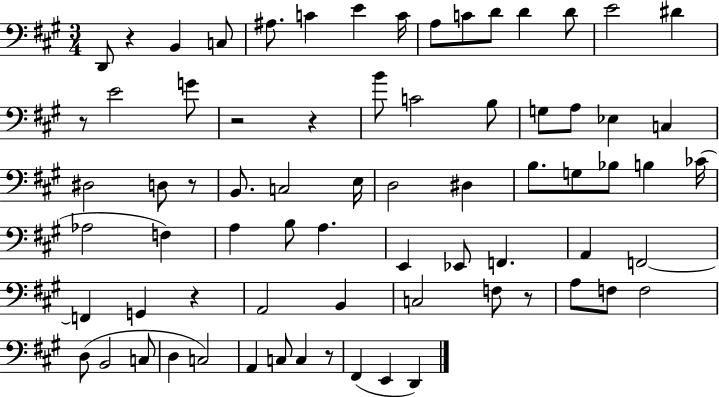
{
  \clef bass
  \numericTimeSignature
  \time 3/4
  \key a \major
  d,8 r4 b,4 c8 | ais8. c'4 e'4 c'16 | a8 c'8 d'8 d'4 d'8 | e'2 dis'4 | \break r8 e'2 g'8 | r2 r4 | b'8 c'2 b8 | g8 a8 ees4 c4 | \break dis2 d8 r8 | b,8. c2 e16 | d2 dis4 | b8. g8 bes8 b4 ces'16( | \break aes2 f4) | a4 b8 a4. | e,4 ees,8 f,4. | a,4 f,2~ | \break f,4 g,4 r4 | a,2 b,4 | c2 f8 r8 | a8 f8 f2 | \break d8( b,2 c8 | d4 c2) | a,4 c8 c4 r8 | fis,4( e,4 d,4) | \break \bar "|."
}